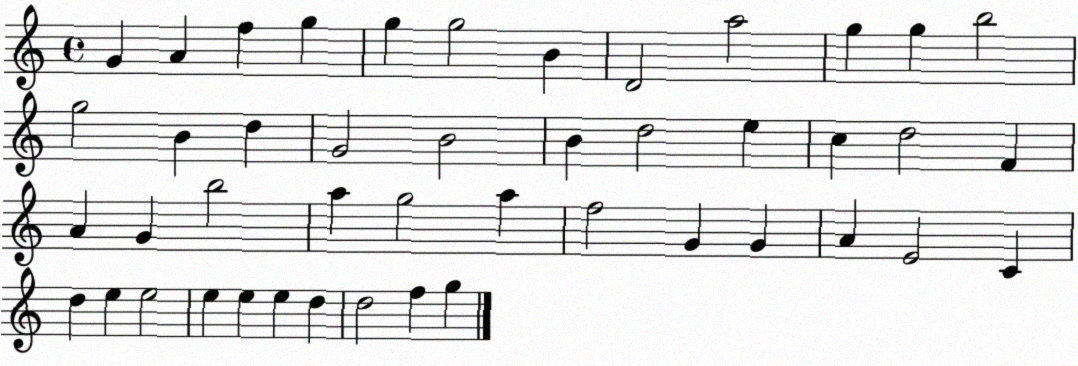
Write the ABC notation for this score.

X:1
T:
M:C
L:1/8
K:C
G2 A2 f2 g2 | g2 g4 B2 | D4 a4 | g2 g2 b4 |
g4 B2 d2 | G4 B4 | B2 d4 e2 | c2 d4 F2 |
A2 G2 b4 | a2 g4 a2 | f4 G2 G2 | A2 E4 C2 |
d2 e2 e4 | e2 e2 e2 d2 | d4 f2 g2 |]